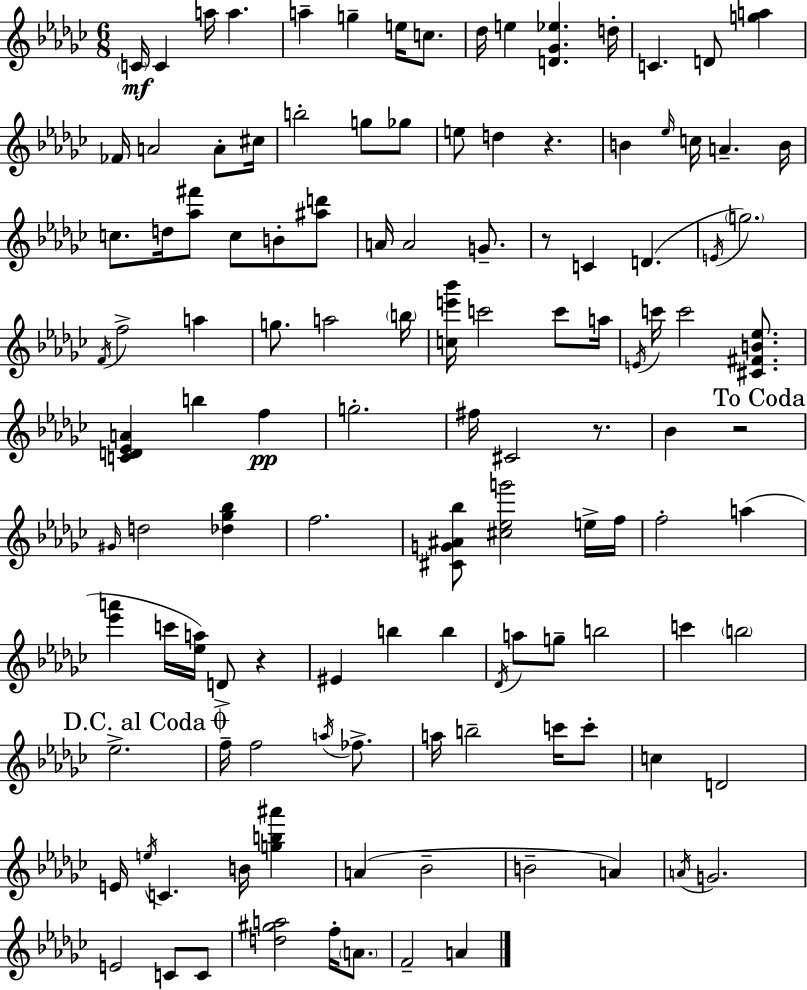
{
  \clef treble
  \numericTimeSignature
  \time 6/8
  \key ees \minor
  \parenthesize c'16\mf c'4 a''16 a''4. | a''4-- g''4-- e''16 c''8. | des''16 e''4 <d' ges' ees''>4. d''16-. | c'4. d'8 <g'' a''>4 | \break fes'16 a'2 a'8-. cis''16 | b''2-. g''8 ges''8 | e''8 d''4 r4. | b'4 \grace { ees''16 } c''16 a'4.-- b'16 | \break c''8. d''16 <aes'' fis'''>8 c''8 b'8-. <ais'' d'''>8 | a'16 a'2 g'8.-- | r8 c'4 d'4.( | \acciaccatura { e'16 } \parenthesize g''2.) | \break \acciaccatura { f'16 } f''2-> a''4 | g''8. a''2 \parenthesize b''16 | <c'' e''' bes'''>16 c'''2 c'''8 a''16 | \acciaccatura { e'16 } c'''16 c'''2 <cis' fis' b' ees''>8. | \break <c' d' ees' a'>4 b''4 f''4\pp | g''2.-. | fis''16 cis'2 r8. | bes'4 r2 | \break \once \override Score.RehearsalMark.break-visibility = #begin-of-line-invisible \once \override Score.RehearsalMark.self-alignment-X = #RIGHT \mark "To Coda" \grace { gis'16 } d''2 <des'' ges'' bes''>4 | f''2. | <cis' g' ais' bes''>8 <cis'' ees'' g'''>2 e''16-> f''16 | f''2-. a''4( | \break <ees''' a'''>4 c'''16 <ees'' a''>16) d'8-> r4 | eis'4 b''4 b''4 | \acciaccatura { des'16 } a''8 g''8-- b''2 | c'''4 \parenthesize b''2 | \break ees''2.-> | \once \override Score.RehearsalMark.break-visibility = #begin-of-line-invisible \once \override Score.RehearsalMark.self-alignment-X = #RIGHT \mark "D.C. al Coda" <>^\markup { \musicglyph "scripts.coda" } f''16-- f''2 \acciaccatura { a''16 } fes''8.-> | a''16 b''2-- c'''16 c'''8-. | c''4 d'2 | \break e'16 \acciaccatura { e''16 } c'4. b'16 <g'' b'' ais'''>4 | a'4( bes'2-- | b'2-- a'4) | \acciaccatura { a'16 } g'2. | \break e'2 c'8 c'8 | <d'' gis'' a''>2 f''16-. \parenthesize a'8. | f'2-- a'4 | \bar "|."
}